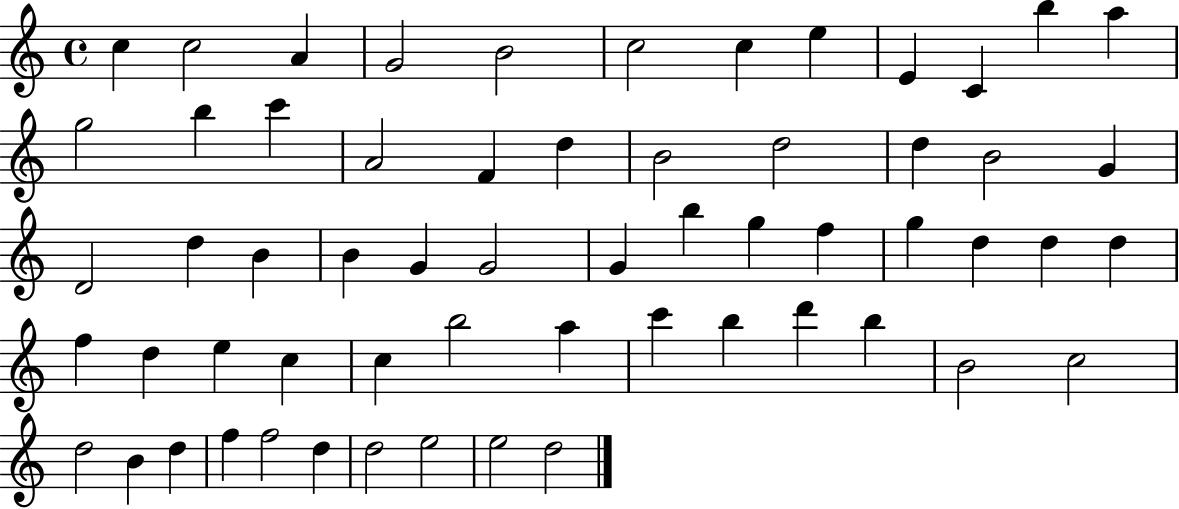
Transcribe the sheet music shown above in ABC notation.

X:1
T:
M:C
L:1/8
K:C
c2 c4 A2 | G4 B4 | c4 c2 e2 | E2 C2 b2 a2 |
g4 b2 c'2 | A4 F2 d2 | B4 d4 | d2 B4 G2 |
D4 d2 B2 | B2 G2 G4 | G2 b2 g2 f2 | g2 d2 d2 d2 |
f2 d2 e2 c2 | c2 b4 a2 | c'2 b2 d'2 b2 | B4 c4 |
d4 B2 d2 | f2 f4 d2 | d4 e4 | e4 d4 |]